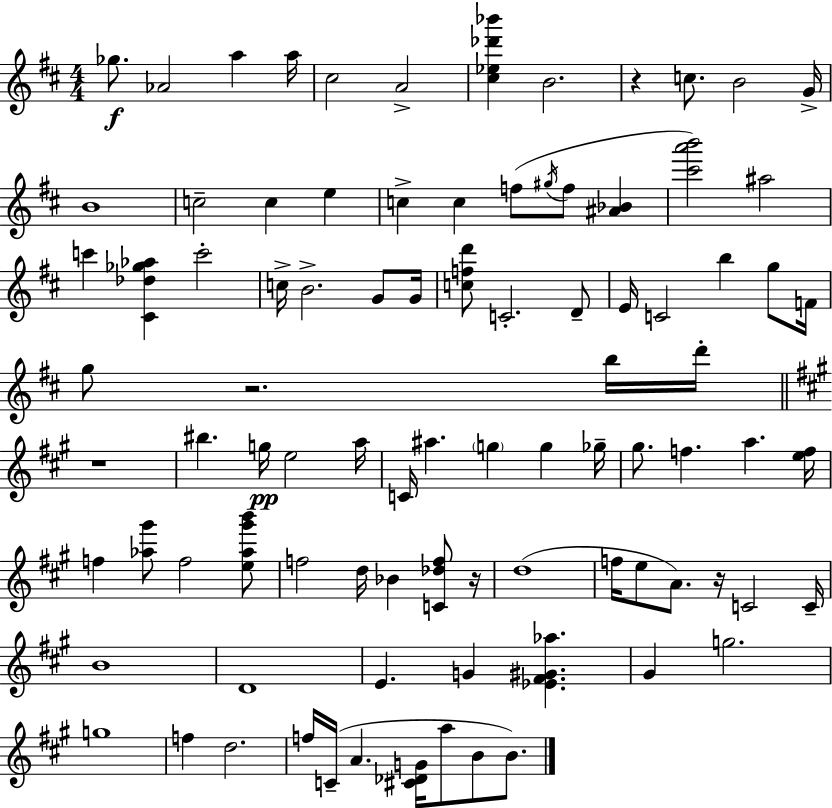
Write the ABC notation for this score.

X:1
T:
M:4/4
L:1/8
K:D
!f!_g3/2 _A4 =a2 =a/2 | c4 !accent!A4 | [c_e_d'_b']2 =B6 | z2 =c3/2 B4 !accent!G/2 |
B8 | !tenuto!=c4 =c2 e2 | !accent!=c2 =c2 (=f {/^g/2} =f [^A_B]2 | [c'a'b']4) ^a4 |
=c'2 [^C_d_g_a]2 .=c'4 | !accent!=c/2 !accent!B6 G G/2 | [=c=fd'] .=C6 !tenuto!D | E/2 =C4 b2 g =F/2 |
g z6 b/2 .d'/2 ||
K:A
z8 | ^b3 !pp!=g/2 e4 a/2 | =C/2 ^a3 =g2 =g2 !tenuto!_g/2 | g3/2 =f3 a3 [e=f]/2 |
=f2 [_ag'] =f4 [e_ag'b'] | =f4 d/2 _B2 [=C_d=f] z/2 | (d8 | =f/2 e A3/2) z/2 =C4 !tenuto!=C/2 |
B8 | D8 | E3 =G2 [_EF^G_a]3 | G2 =g6 |
=g8 | =f2 d6 | =f/2 (!tenuto!=C/2 A3 [^C_D=G]/2 a B B3/2) |]